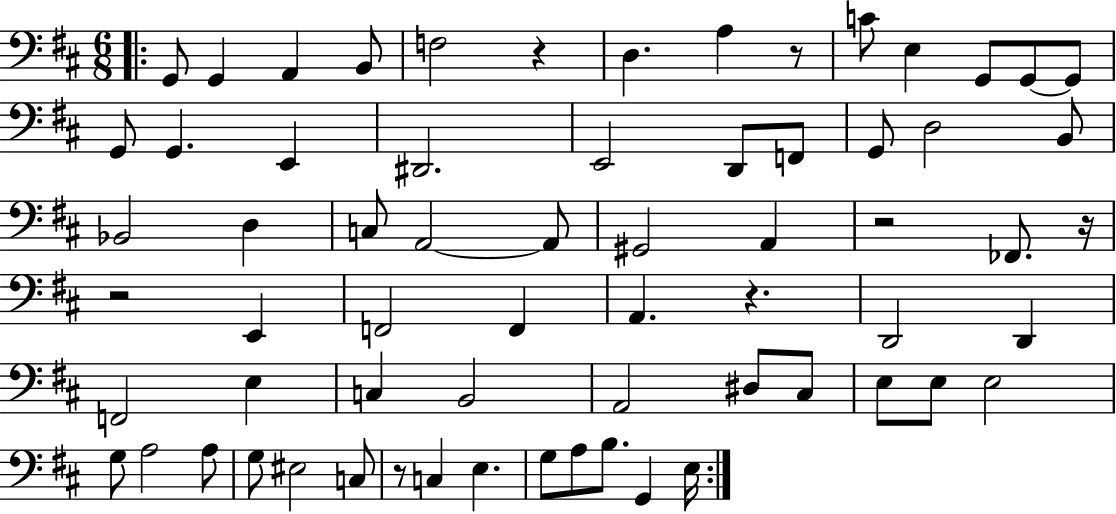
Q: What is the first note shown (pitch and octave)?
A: G2